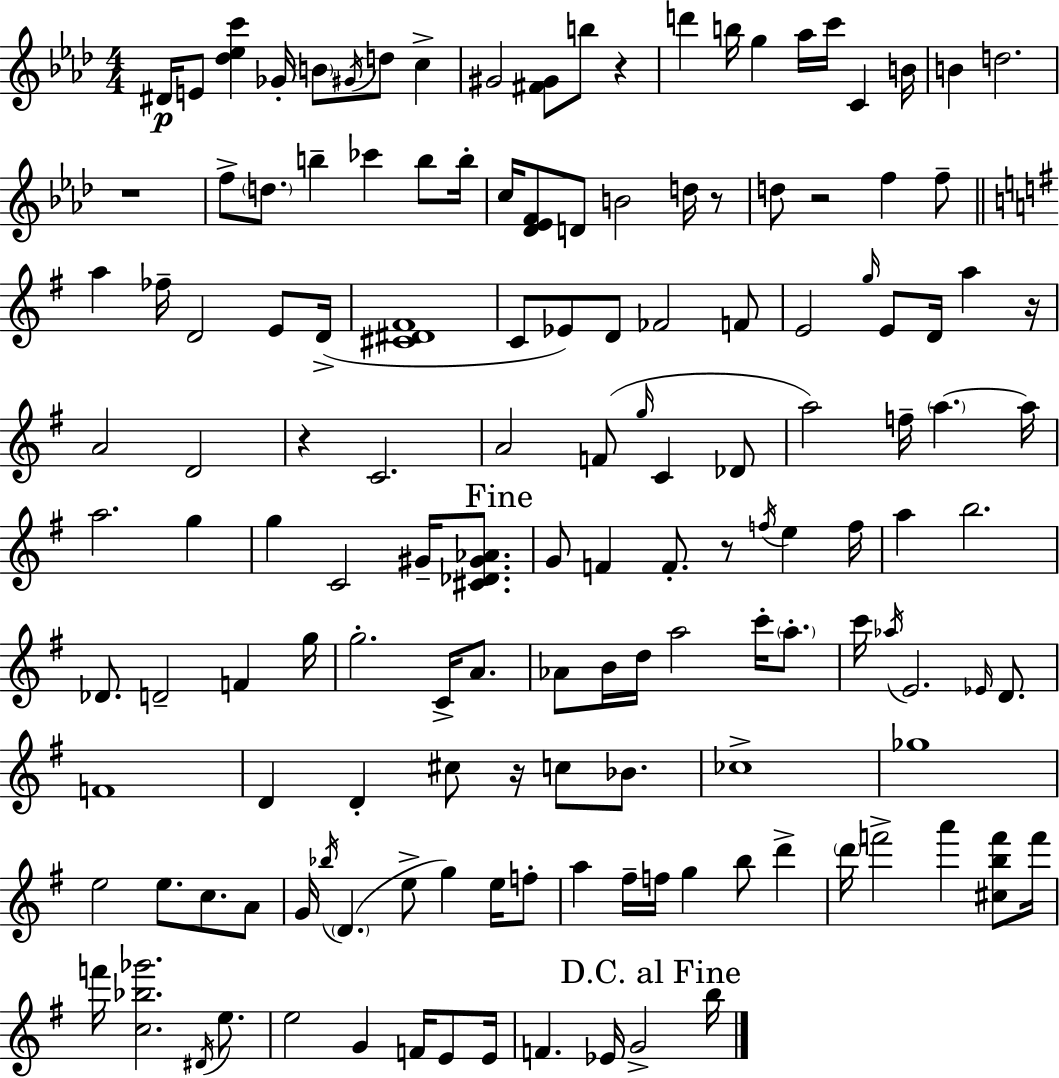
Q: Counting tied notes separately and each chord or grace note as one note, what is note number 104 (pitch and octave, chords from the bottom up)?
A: E5